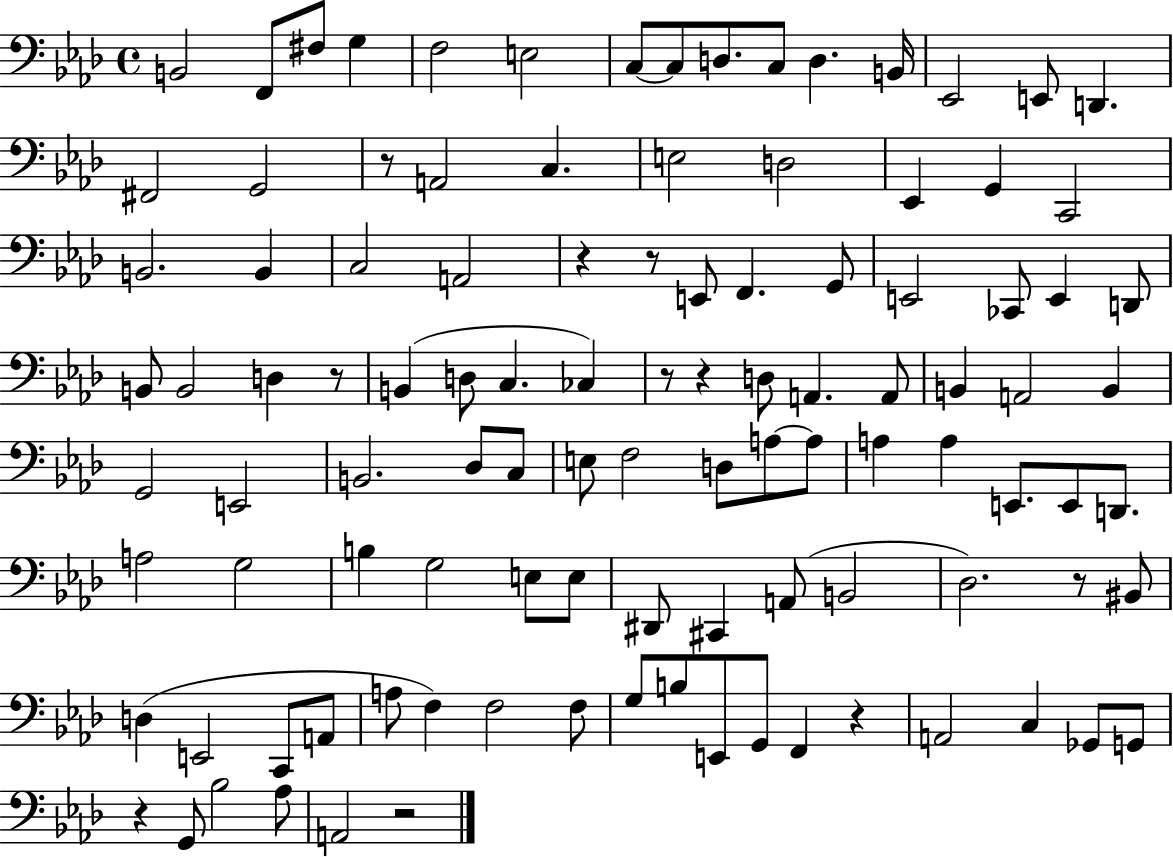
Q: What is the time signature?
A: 4/4